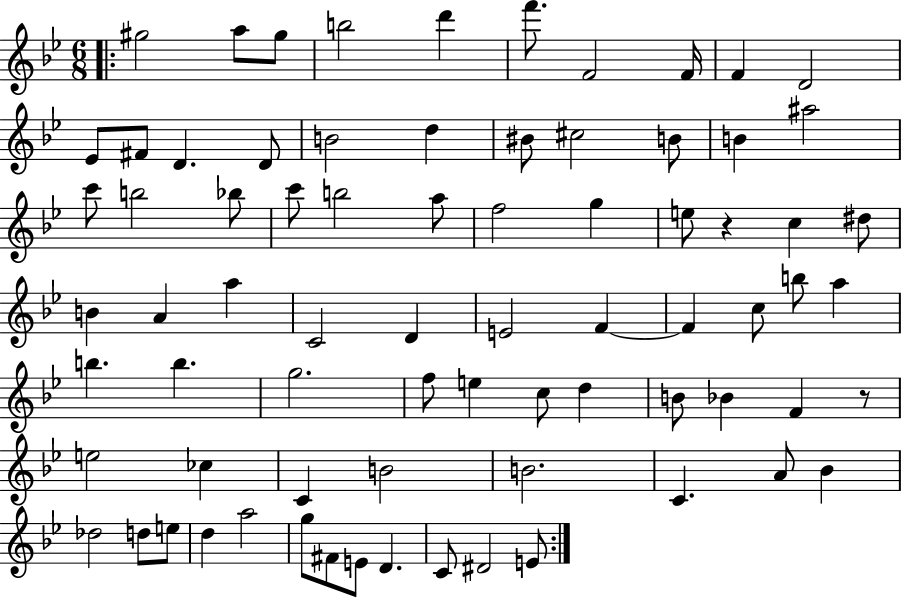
G#5/h A5/e G#5/e B5/h D6/q F6/e. F4/h F4/s F4/q D4/h Eb4/e F#4/e D4/q. D4/e B4/h D5/q B#4/e C#5/h B4/e B4/q A#5/h C6/e B5/h Bb5/e C6/e B5/h A5/e F5/h G5/q E5/e R/q C5/q D#5/e B4/q A4/q A5/q C4/h D4/q E4/h F4/q F4/q C5/e B5/e A5/q B5/q. B5/q. G5/h. F5/e E5/q C5/e D5/q B4/e Bb4/q F4/q R/e E5/h Cb5/q C4/q B4/h B4/h. C4/q. A4/e Bb4/q Db5/h D5/e E5/e D5/q A5/h G5/e F#4/e E4/e D4/q. C4/e D#4/h E4/e